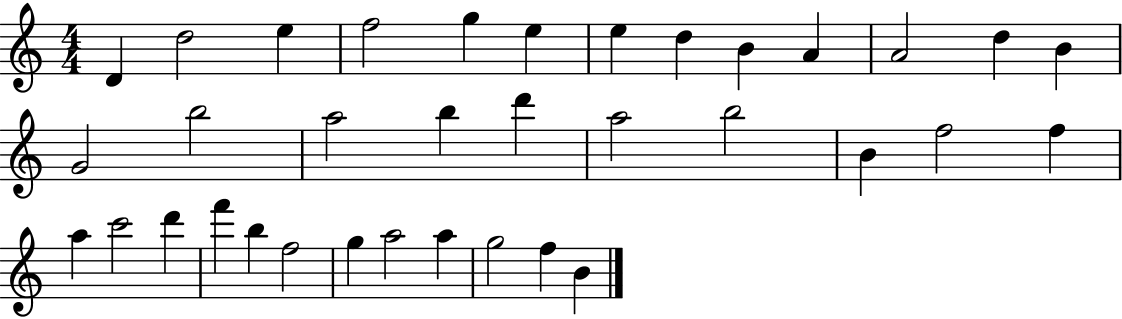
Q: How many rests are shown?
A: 0